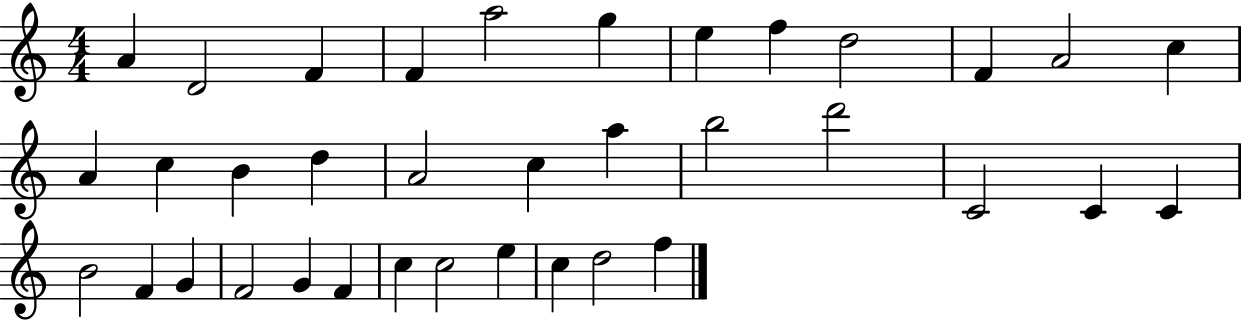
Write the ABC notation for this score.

X:1
T:
M:4/4
L:1/8
K:C
A2 D4 F2 | F2 a4 g2 | e2 f2 d4 | F2 A4 c2 |
A2 c2 B2 d2 | A4 c2 a2 | b4 d'4 | C4 C2 C2 |
B4 F2 G2 | F4 G2 F2 | c2 c4 e2 | c2 d4 f2 |]